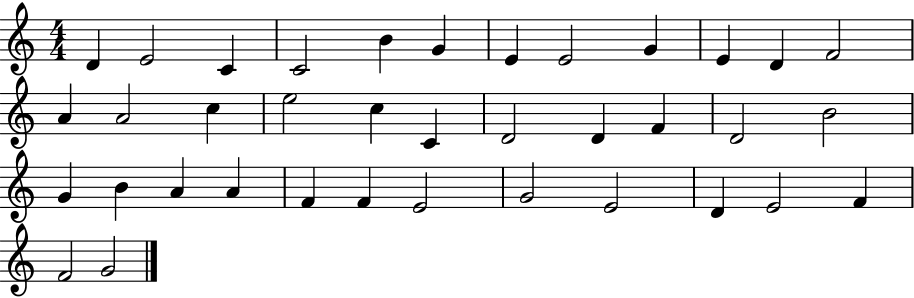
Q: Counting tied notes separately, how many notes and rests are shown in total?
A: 37